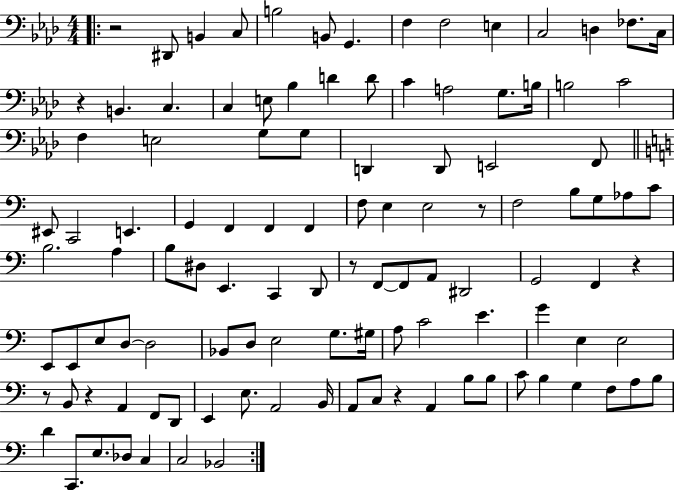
{
  \clef bass
  \numericTimeSignature
  \time 4/4
  \key aes \major
  \repeat volta 2 { \bar ".|:" r2 dis,8 b,4 c8 | b2 b,8 g,4. | f4 f2 e4 | c2 d4 fes8. c16 | \break r4 b,4. c4. | c4 e8 bes4 d'4 d'8 | c'4 a2 g8. b16 | b2 c'2 | \break f4 e2 g8 g8 | d,4 d,8 e,2 f,8 | \bar "||" \break \key c \major eis,8 c,2 e,4. | g,4 f,4 f,4 f,4 | f8 e4 e2 r8 | f2 b8 g8 aes8 c'8 | \break b2. a4 | b8 dis8 e,4. c,4 d,8 | r8 f,8~ f,8 a,8 dis,2 | g,2 f,4 r4 | \break e,8 e,8 e8 d8~ d2 | bes,8 d8 e2 g8. gis16 | a8 c'2 e'4. | g'4 e4 e2 | \break r8 b,8 r4 a,4 f,8 d,8 | e,4 e8. a,2 b,16 | a,8 c8 r4 a,4 b8 b8 | c'8 b4 g4 f8 a8 b8 | \break d'4 c,8. e8. des8 c4 | c2 bes,2 | }
}